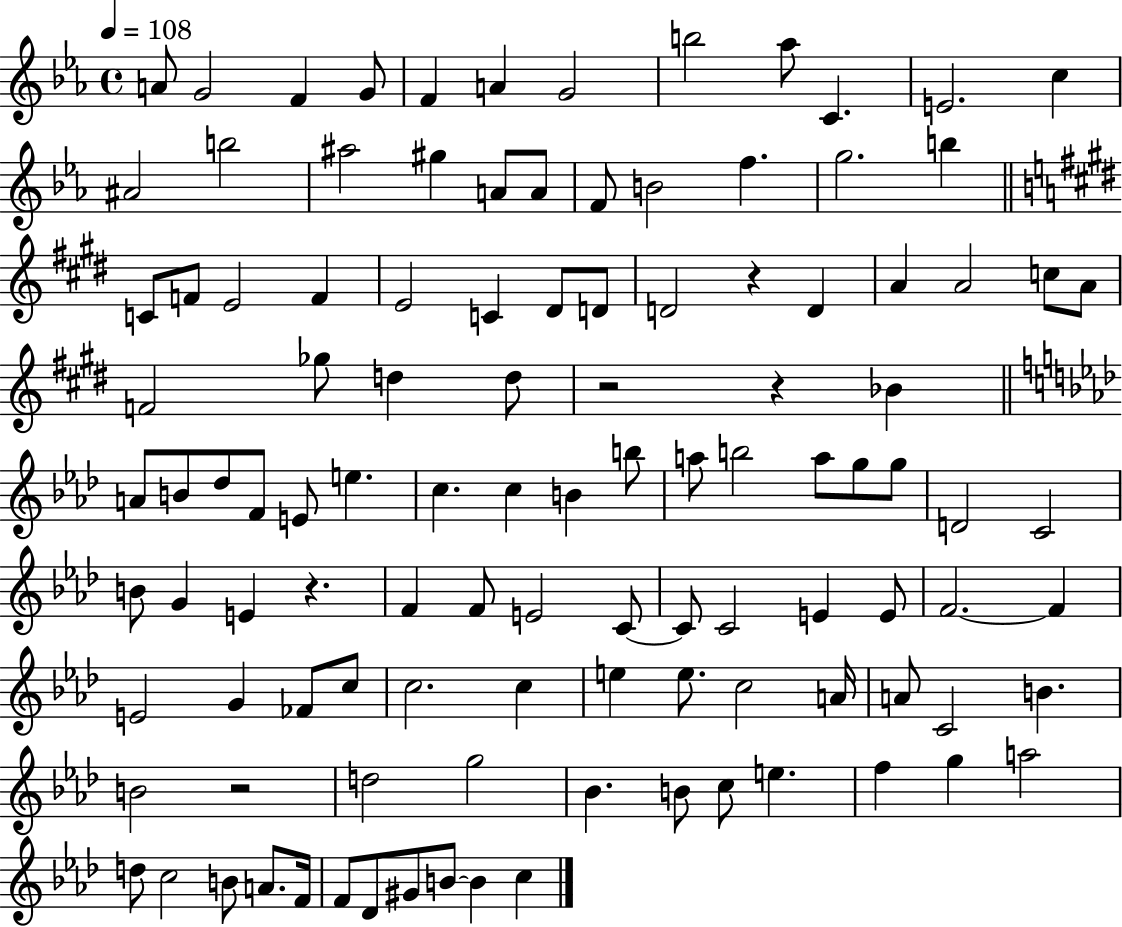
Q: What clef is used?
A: treble